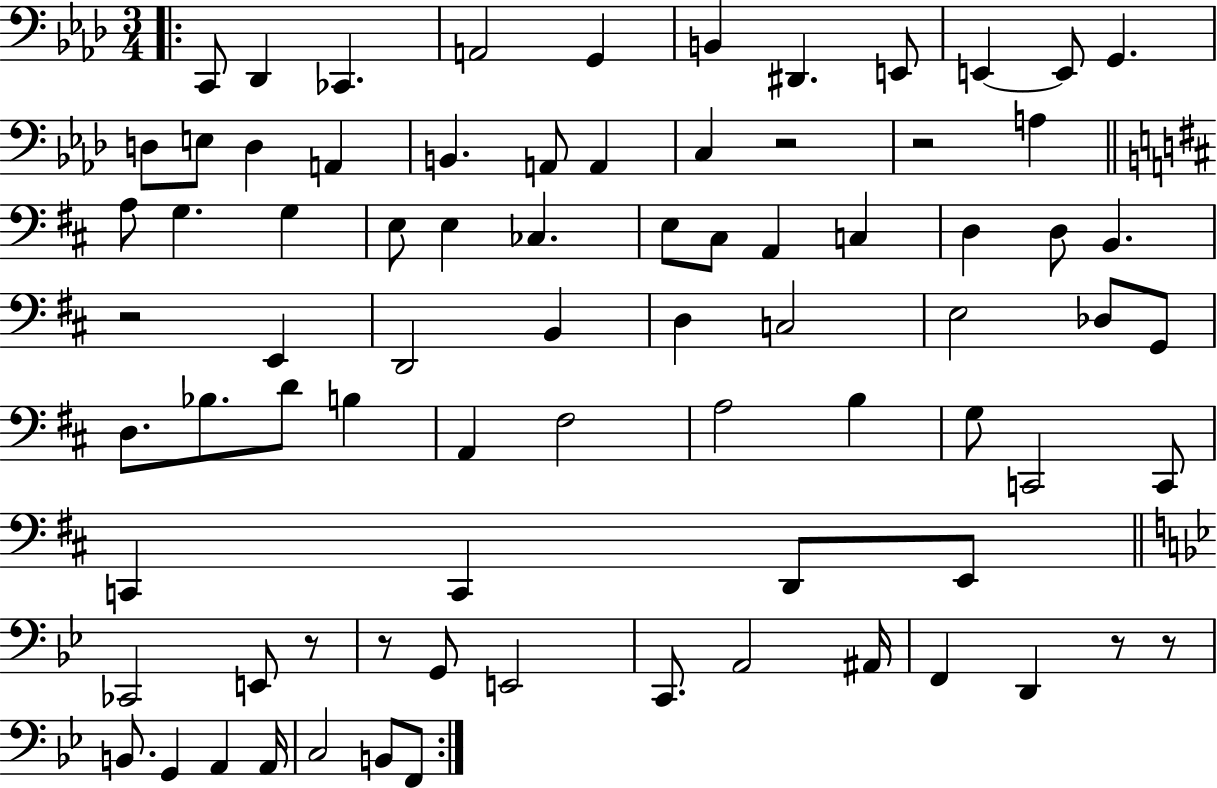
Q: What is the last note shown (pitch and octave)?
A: F2